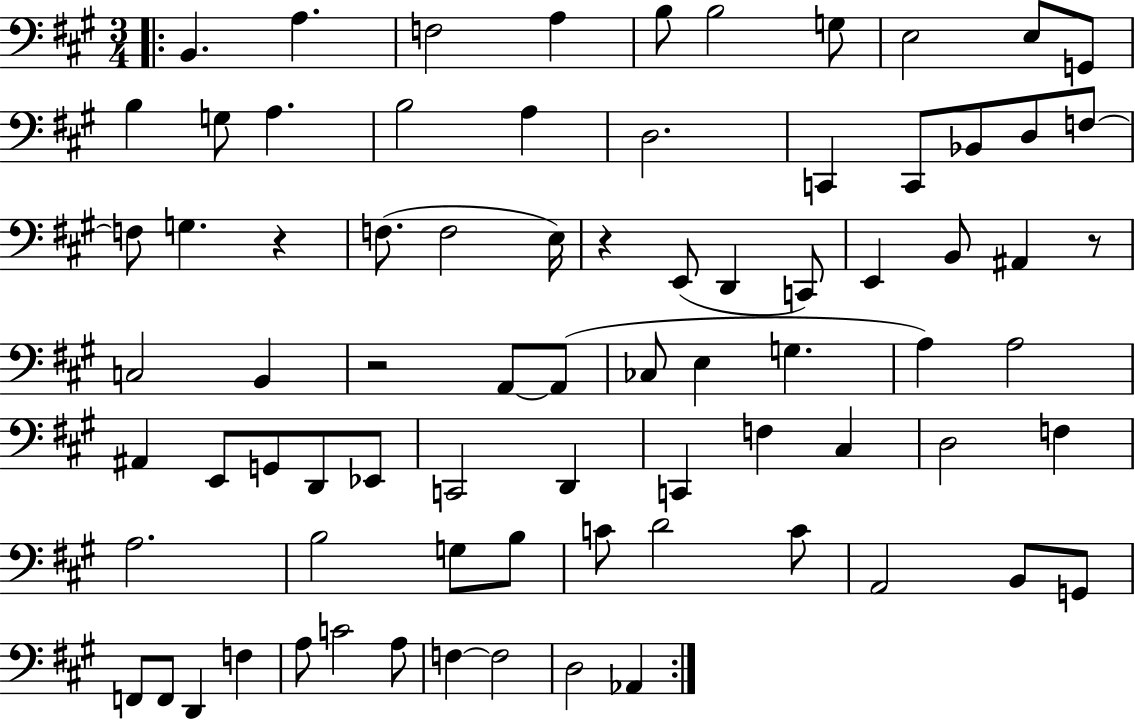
B2/q. A3/q. F3/h A3/q B3/e B3/h G3/e E3/h E3/e G2/e B3/q G3/e A3/q. B3/h A3/q D3/h. C2/q C2/e Bb2/e D3/e F3/e F3/e G3/q. R/q F3/e. F3/h E3/s R/q E2/e D2/q C2/e E2/q B2/e A#2/q R/e C3/h B2/q R/h A2/e A2/e Cb3/e E3/q G3/q. A3/q A3/h A#2/q E2/e G2/e D2/e Eb2/e C2/h D2/q C2/q F3/q C#3/q D3/h F3/q A3/h. B3/h G3/e B3/e C4/e D4/h C4/e A2/h B2/e G2/e F2/e F2/e D2/q F3/q A3/e C4/h A3/e F3/q F3/h D3/h Ab2/q